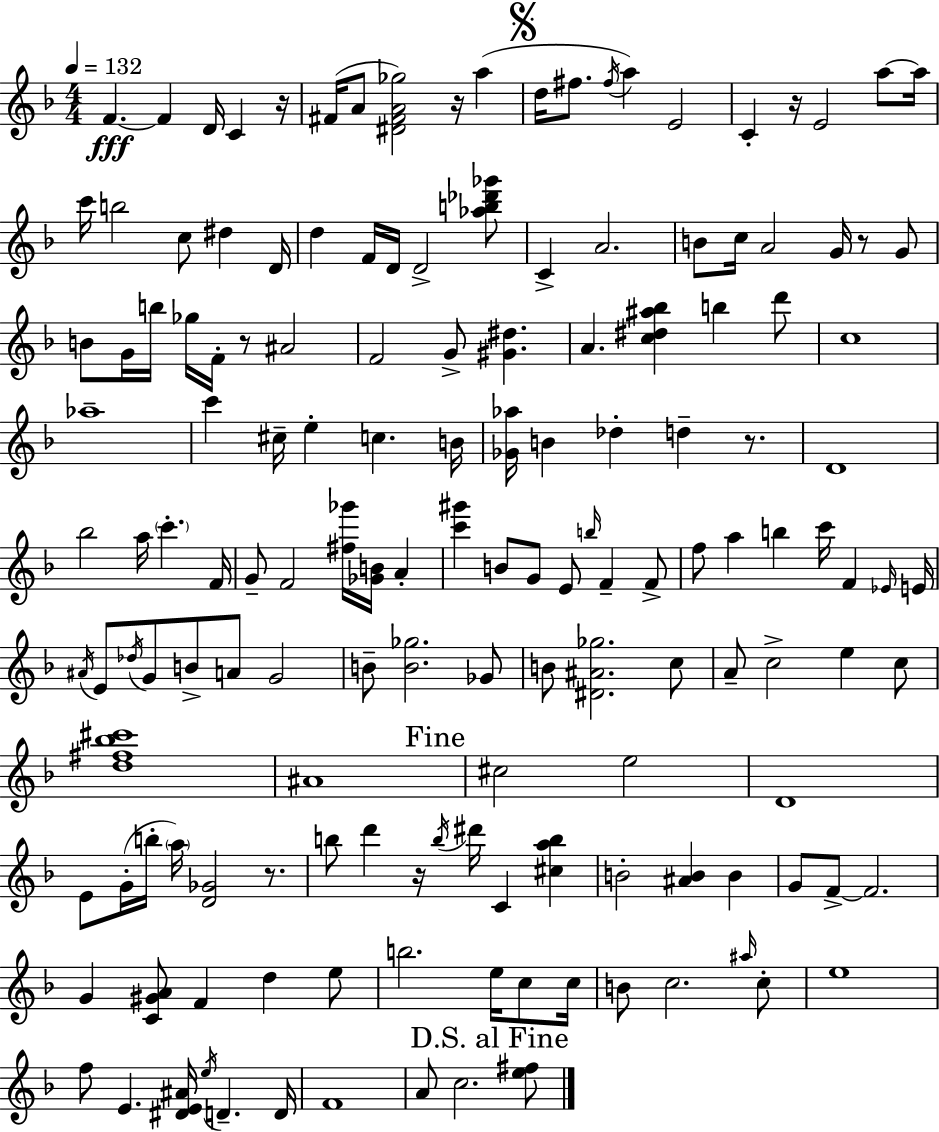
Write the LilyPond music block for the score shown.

{
  \clef treble
  \numericTimeSignature
  \time 4/4
  \key d \minor
  \tempo 4 = 132
  f'4.~\fff f'4 d'16 c'4 r16 | fis'16( a'8 <dis' fis' a' ges''>2) r16 a''4( | \mark \markup { \musicglyph "scripts.segno" } d''16 fis''8. \acciaccatura { fis''16 }) a''4 e'2 | c'4-. r16 e'2 a''8~ a''16 | \break c'''16 b''2 c''8 dis''4 d'16 | d''4 f'16 d'16 d'2-> <aes'' b'' des''' ges'''>8 | c'4-> a'2. | b'8 c''16 a'2 g'16 r8 g'8 | \break b'8 g'16 b''16 ges''16 f'16-. r8 ais'2 | f'2 g'8-> <gis' dis''>4. | a'4. <c'' dis'' ais'' bes''>4 b''4 d'''8 | c''1 | \break aes''1-- | c'''4 cis''16-- e''4-. c''4. b'16 | <ges' aes''>16 b'4 des''4-. d''4-- r8. | d'1 | \break bes''2 a''16 \parenthesize c'''4.-. f'16 | g'8-- f'2 <fis'' ges'''>16 <ges' b'>16 a'4-. | <c''' gis'''>4 b'8 g'8 e'8 \grace { b''16 } f'4-- f'8-> | f''8 a''4 b''4 c'''16 f'4 \grace { ees'16 } e'16 | \break \acciaccatura { ais'16 } e'8 \acciaccatura { des''16 } g'8 b'8-> a'8 g'2 | b'8-- <b' ges''>2. ges'8 | b'8 <dis' ais' ges''>2. c''8 | a'8-- c''2-> e''4 c''8 | \break <d'' fis'' bes'' cis'''>1 | ais'1 | \once \override Score.RehearsalMark.break-visibility = #begin-of-line-invisible \once \override Score.RehearsalMark.self-alignment-X = #RIGHT \mark "Fine" cis''2 e''2 | d'1 | \break e'8 g'16-.( b''16-. \parenthesize a''16) <d' ges'>2 r8. | b''8 d'''4 r16 \acciaccatura { b''16 } dis'''16 c'4 <cis'' a'' b''>4 | b'2-. <ais' b'>4 b'4 | g'8 f'8->~ f'2. | \break g'4 <c' gis' a'>8 f'4 d''4 e''8 | b''2. e''16 c''8 c''16 | b'8 c''2. \grace { ais''16 } c''8-. | e''1 | \break f''8 e'4. <dis' e' ais'>16 \acciaccatura { e''16 } d'4.-- d'16 | f'1 | a'8 c''2. <e'' fis''>8 | \once \override Score.RehearsalMark.break-visibility = #begin-of-line-invisible \once \override Score.RehearsalMark.self-alignment-X = #RIGHT \mark "D.S. al Fine" \bar "|."
}